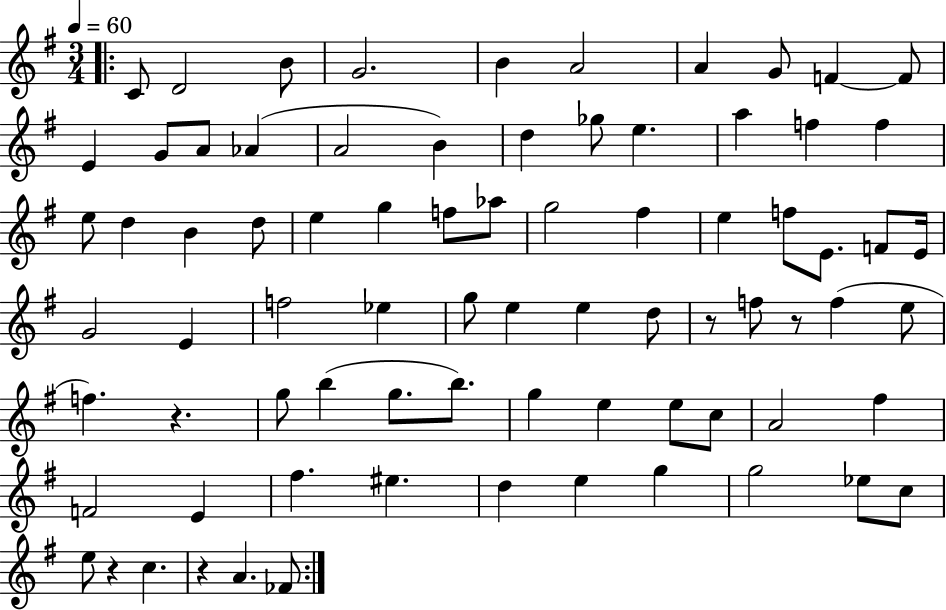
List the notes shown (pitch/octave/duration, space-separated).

C4/e D4/h B4/e G4/h. B4/q A4/h A4/q G4/e F4/q F4/e E4/q G4/e A4/e Ab4/q A4/h B4/q D5/q Gb5/e E5/q. A5/q F5/q F5/q E5/e D5/q B4/q D5/e E5/q G5/q F5/e Ab5/e G5/h F#5/q E5/q F5/e E4/e. F4/e E4/s G4/h E4/q F5/h Eb5/q G5/e E5/q E5/q D5/e R/e F5/e R/e F5/q E5/e F5/q. R/q. G5/e B5/q G5/e. B5/e. G5/q E5/q E5/e C5/e A4/h F#5/q F4/h E4/q F#5/q. E#5/q. D5/q E5/q G5/q G5/h Eb5/e C5/e E5/e R/q C5/q. R/q A4/q. Fb4/e